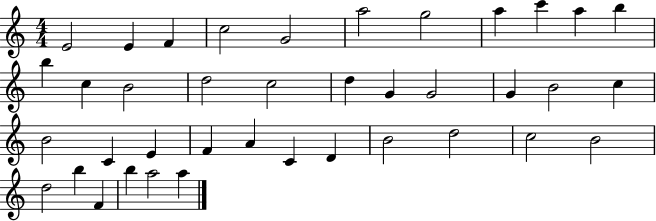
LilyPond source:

{
  \clef treble
  \numericTimeSignature
  \time 4/4
  \key c \major
  e'2 e'4 f'4 | c''2 g'2 | a''2 g''2 | a''4 c'''4 a''4 b''4 | \break b''4 c''4 b'2 | d''2 c''2 | d''4 g'4 g'2 | g'4 b'2 c''4 | \break b'2 c'4 e'4 | f'4 a'4 c'4 d'4 | b'2 d''2 | c''2 b'2 | \break d''2 b''4 f'4 | b''4 a''2 a''4 | \bar "|."
}